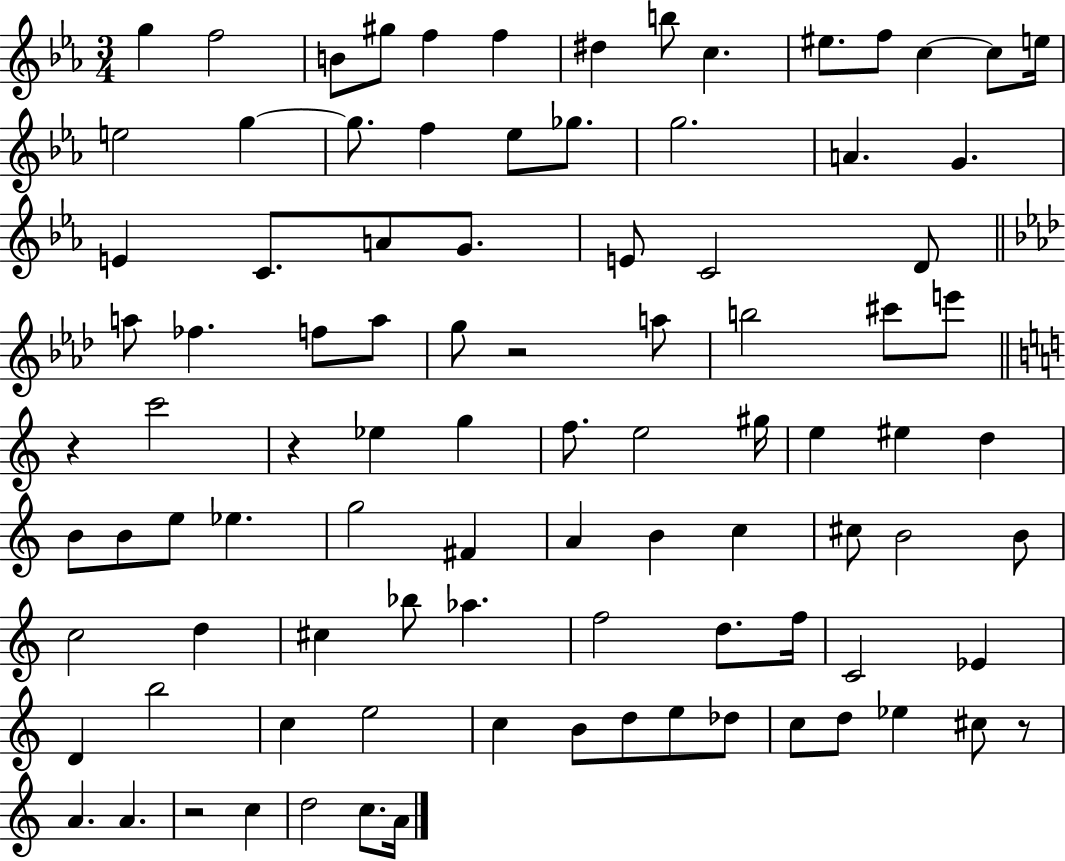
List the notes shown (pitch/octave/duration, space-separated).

G5/q F5/h B4/e G#5/e F5/q F5/q D#5/q B5/e C5/q. E#5/e. F5/e C5/q C5/e E5/s E5/h G5/q G5/e. F5/q Eb5/e Gb5/e. G5/h. A4/q. G4/q. E4/q C4/e. A4/e G4/e. E4/e C4/h D4/e A5/e Fb5/q. F5/e A5/e G5/e R/h A5/e B5/h C#6/e E6/e R/q C6/h R/q Eb5/q G5/q F5/e. E5/h G#5/s E5/q E#5/q D5/q B4/e B4/e E5/e Eb5/q. G5/h F#4/q A4/q B4/q C5/q C#5/e B4/h B4/e C5/h D5/q C#5/q Bb5/e Ab5/q. F5/h D5/e. F5/s C4/h Eb4/q D4/q B5/h C5/q E5/h C5/q B4/e D5/e E5/e Db5/e C5/e D5/e Eb5/q C#5/e R/e A4/q. A4/q. R/h C5/q D5/h C5/e. A4/s